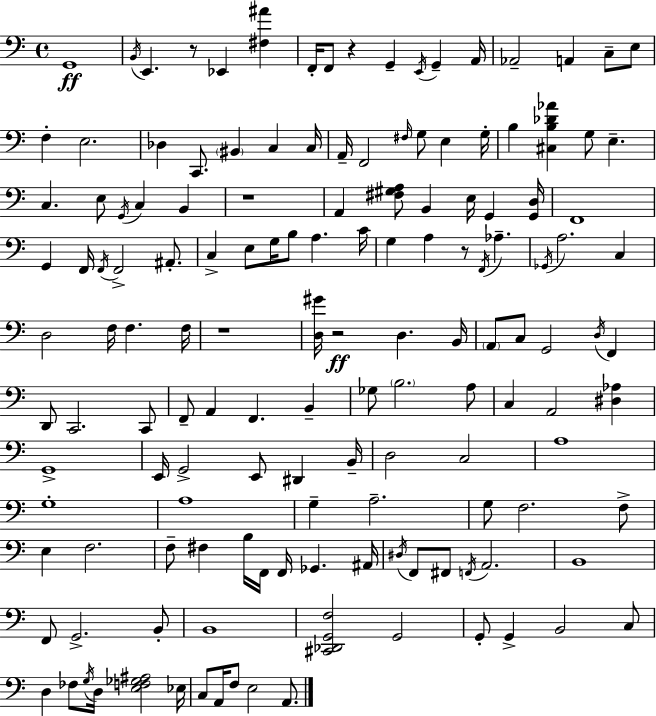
X:1
T:
M:C
L:1/8
K:C clef=bass
!ff!G,,8 | {/B,,/2} E,,3 z _E,,2 [^F,^A]2 | .F,,/2 F,, z2 !tenuto!G,,2 {/E,,/2} !tenuto!G,,2 A,,/2 | !tenuto!_A,,4 =A,,2 !tenuto!C, E, |
.F,2 E,6 | _D,2 C,,3/2 ^B,,2 C,2 C,/2 | !tenuto!A,,/2 F,,4 {^F,/2} G, E,2 .G,/2 | B,2 [^C,B,_D_A]2 G, !tenuto!E,3 |
C,3 E, {/G,,/2} C,2 B,,2 | z8 | A,,2 [^F,^G,A,] B,,2 E,/2 =G,,2 [=G,,D,]/2 | F,,8 |
G,,2 F,,/2 {/F,,/2} !accent!F,,4 .^A,,3/2 | !accent!C,2 E, G,/2 B, A,3 C/2 | G,2 A,2 z {/F,,/2} !tenuto!_A,3 | {/_G,,/2} A,6 C,2 |
D,4 F,/2 F,3 F,/2 | z8 | [D,^G]/2 !ff!z4 D,3 B,,/2 | A,, C, G,,4 {/D,/2} F,,2 |
D,, C,,6 C,, | !tenuto!F,, A,,2 F,,3 !tenuto!B,,2 | _G, B,6 A, | C,2 A,,4 [^D,_A,]2 |
!accent!G,,8 | E,,/2 !accent!G,,4 E,, ^D,,2 !tenuto!B,,/2 | D,4 C,4 | A,8 |
.G,8 | A,8 | !tenuto!G,2 !tenuto!A,6 | G, F,6 !accent!F, |
E,2 F,6 | !tenuto!F, ^F,2 B,/2 =F,,/2 =F,,/2 _G,,3 ^A,,/2 | {/^D,/2} F,, ^F,, {/=F,,/2} A,,6 | B,,8 |
F,, !accent!G,,6 .B,, | B,,8 | [^C,,_D,,G,,F,]4 G,,4 | .G,, !accent!G,,2 B,,4 C, |
D,2 _F, {/G,/2} D,/2 [E,=F,_G,^A,]4 _E,/2 | C, A,,/2 F, E,4 A,,3/2 |]